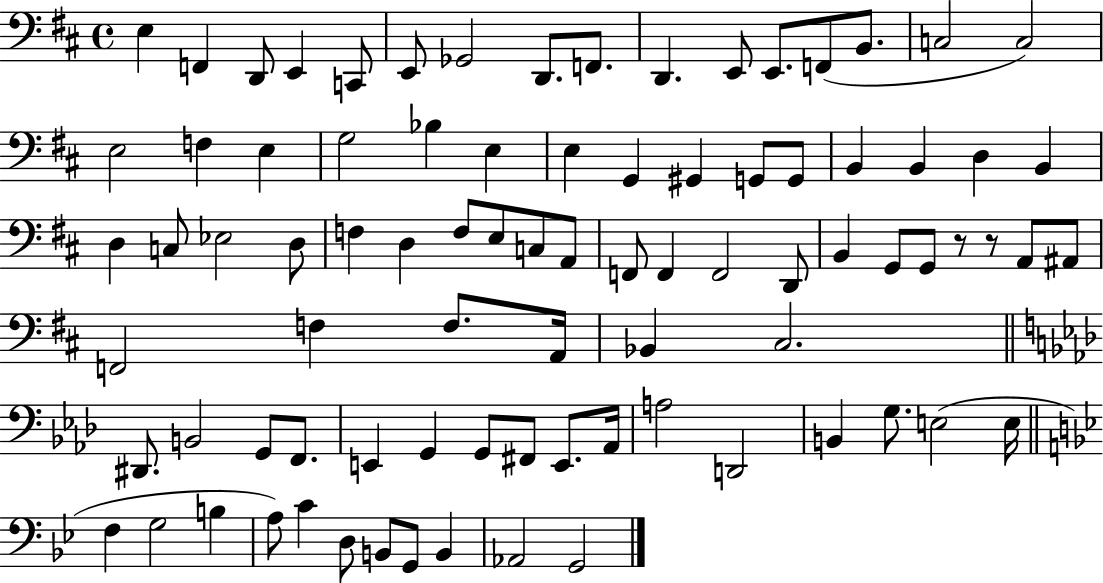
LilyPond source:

{
  \clef bass
  \time 4/4
  \defaultTimeSignature
  \key d \major
  e4 f,4 d,8 e,4 c,8 | e,8 ges,2 d,8. f,8. | d,4. e,8 e,8. f,8( b,8. | c2 c2) | \break e2 f4 e4 | g2 bes4 e4 | e4 g,4 gis,4 g,8 g,8 | b,4 b,4 d4 b,4 | \break d4 c8 ees2 d8 | f4 d4 f8 e8 c8 a,8 | f,8 f,4 f,2 d,8 | b,4 g,8 g,8 r8 r8 a,8 ais,8 | \break f,2 f4 f8. a,16 | bes,4 cis2. | \bar "||" \break \key aes \major dis,8. b,2 g,8 f,8. | e,4 g,4 g,8 fis,8 e,8. aes,16 | a2 d,2 | b,4 g8. e2( e16 | \break \bar "||" \break \key g \minor f4 g2 b4 | a8) c'4 d8 b,8 g,8 b,4 | aes,2 g,2 | \bar "|."
}